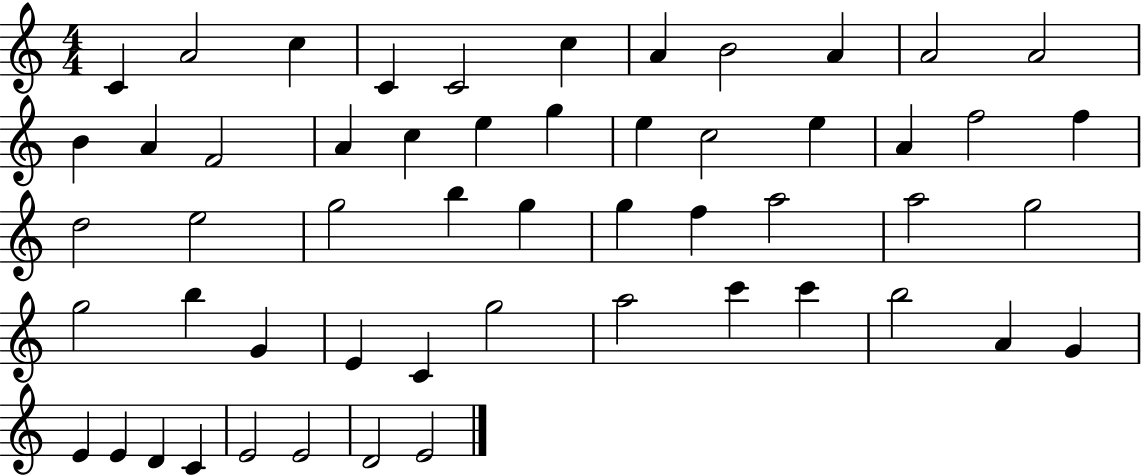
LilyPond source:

{
  \clef treble
  \numericTimeSignature
  \time 4/4
  \key c \major
  c'4 a'2 c''4 | c'4 c'2 c''4 | a'4 b'2 a'4 | a'2 a'2 | \break b'4 a'4 f'2 | a'4 c''4 e''4 g''4 | e''4 c''2 e''4 | a'4 f''2 f''4 | \break d''2 e''2 | g''2 b''4 g''4 | g''4 f''4 a''2 | a''2 g''2 | \break g''2 b''4 g'4 | e'4 c'4 g''2 | a''2 c'''4 c'''4 | b''2 a'4 g'4 | \break e'4 e'4 d'4 c'4 | e'2 e'2 | d'2 e'2 | \bar "|."
}